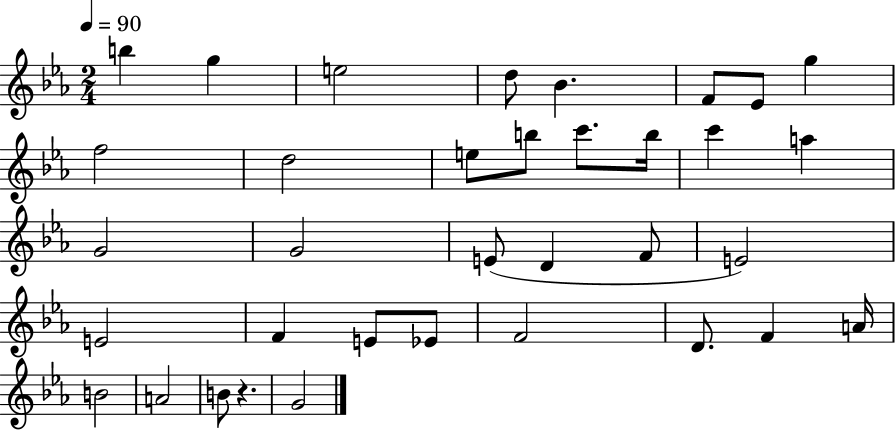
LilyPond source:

{
  \clef treble
  \numericTimeSignature
  \time 2/4
  \key ees \major
  \tempo 4 = 90
  b''4 g''4 | e''2 | d''8 bes'4. | f'8 ees'8 g''4 | \break f''2 | d''2 | e''8 b''8 c'''8. b''16 | c'''4 a''4 | \break g'2 | g'2 | e'8( d'4 f'8 | e'2) | \break e'2 | f'4 e'8 ees'8 | f'2 | d'8. f'4 a'16 | \break b'2 | a'2 | b'8 r4. | g'2 | \break \bar "|."
}